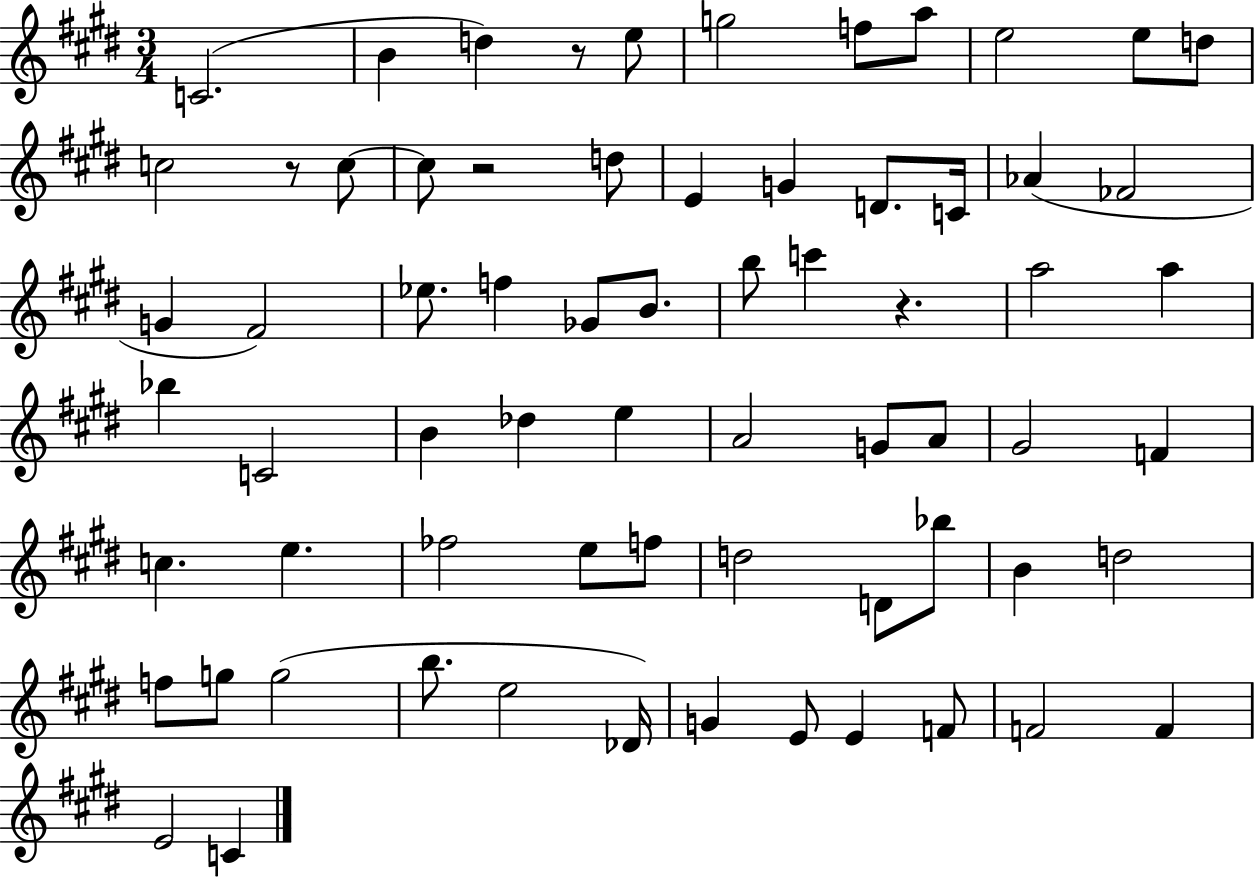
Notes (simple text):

C4/h. B4/q D5/q R/e E5/e G5/h F5/e A5/e E5/h E5/e D5/e C5/h R/e C5/e C5/e R/h D5/e E4/q G4/q D4/e. C4/s Ab4/q Fb4/h G4/q F#4/h Eb5/e. F5/q Gb4/e B4/e. B5/e C6/q R/q. A5/h A5/q Bb5/q C4/h B4/q Db5/q E5/q A4/h G4/e A4/e G#4/h F4/q C5/q. E5/q. Fb5/h E5/e F5/e D5/h D4/e Bb5/e B4/q D5/h F5/e G5/e G5/h B5/e. E5/h Db4/s G4/q E4/e E4/q F4/e F4/h F4/q E4/h C4/q